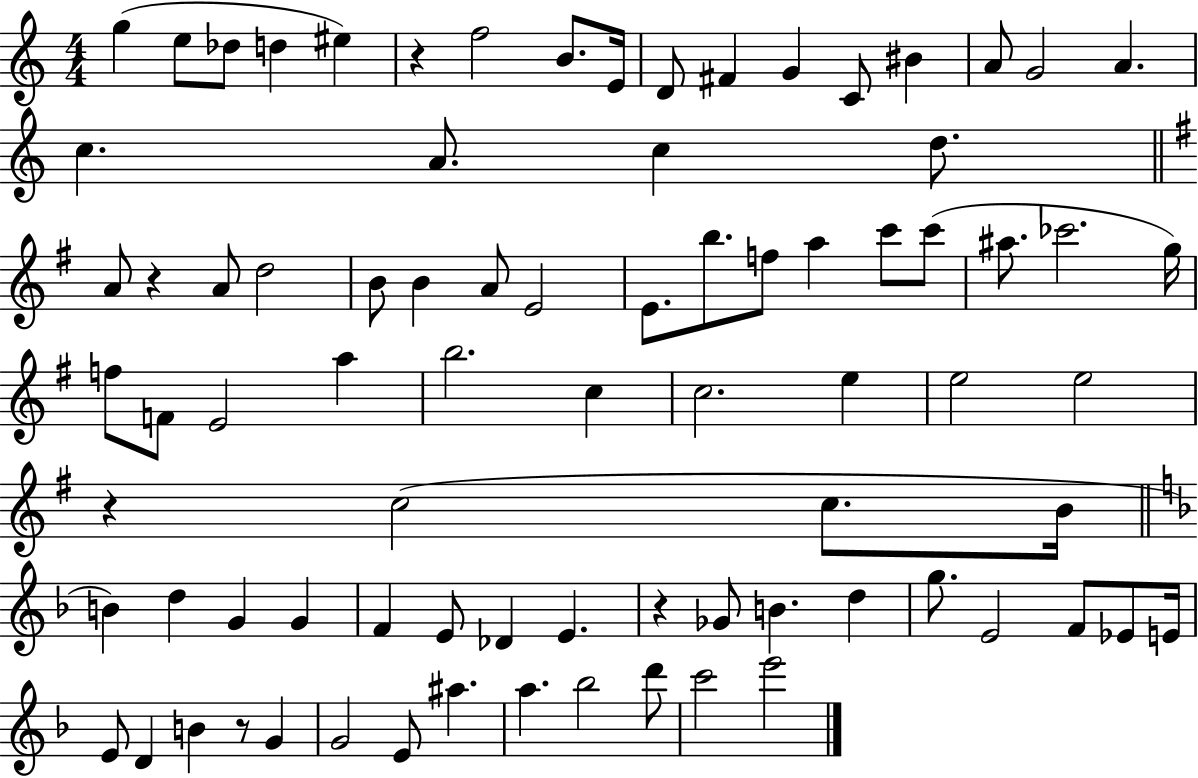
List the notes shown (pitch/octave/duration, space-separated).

G5/q E5/e Db5/e D5/q E#5/q R/q F5/h B4/e. E4/s D4/e F#4/q G4/q C4/e B#4/q A4/e G4/h A4/q. C5/q. A4/e. C5/q D5/e. A4/e R/q A4/e D5/h B4/e B4/q A4/e E4/h E4/e. B5/e. F5/e A5/q C6/e C6/e A#5/e. Cb6/h. G5/s F5/e F4/e E4/h A5/q B5/h. C5/q C5/h. E5/q E5/h E5/h R/q C5/h C5/e. B4/s B4/q D5/q G4/q G4/q F4/q E4/e Db4/q E4/q. R/q Gb4/e B4/q. D5/q G5/e. E4/h F4/e Eb4/e E4/s E4/e D4/q B4/q R/e G4/q G4/h E4/e A#5/q. A5/q. Bb5/h D6/e C6/h E6/h